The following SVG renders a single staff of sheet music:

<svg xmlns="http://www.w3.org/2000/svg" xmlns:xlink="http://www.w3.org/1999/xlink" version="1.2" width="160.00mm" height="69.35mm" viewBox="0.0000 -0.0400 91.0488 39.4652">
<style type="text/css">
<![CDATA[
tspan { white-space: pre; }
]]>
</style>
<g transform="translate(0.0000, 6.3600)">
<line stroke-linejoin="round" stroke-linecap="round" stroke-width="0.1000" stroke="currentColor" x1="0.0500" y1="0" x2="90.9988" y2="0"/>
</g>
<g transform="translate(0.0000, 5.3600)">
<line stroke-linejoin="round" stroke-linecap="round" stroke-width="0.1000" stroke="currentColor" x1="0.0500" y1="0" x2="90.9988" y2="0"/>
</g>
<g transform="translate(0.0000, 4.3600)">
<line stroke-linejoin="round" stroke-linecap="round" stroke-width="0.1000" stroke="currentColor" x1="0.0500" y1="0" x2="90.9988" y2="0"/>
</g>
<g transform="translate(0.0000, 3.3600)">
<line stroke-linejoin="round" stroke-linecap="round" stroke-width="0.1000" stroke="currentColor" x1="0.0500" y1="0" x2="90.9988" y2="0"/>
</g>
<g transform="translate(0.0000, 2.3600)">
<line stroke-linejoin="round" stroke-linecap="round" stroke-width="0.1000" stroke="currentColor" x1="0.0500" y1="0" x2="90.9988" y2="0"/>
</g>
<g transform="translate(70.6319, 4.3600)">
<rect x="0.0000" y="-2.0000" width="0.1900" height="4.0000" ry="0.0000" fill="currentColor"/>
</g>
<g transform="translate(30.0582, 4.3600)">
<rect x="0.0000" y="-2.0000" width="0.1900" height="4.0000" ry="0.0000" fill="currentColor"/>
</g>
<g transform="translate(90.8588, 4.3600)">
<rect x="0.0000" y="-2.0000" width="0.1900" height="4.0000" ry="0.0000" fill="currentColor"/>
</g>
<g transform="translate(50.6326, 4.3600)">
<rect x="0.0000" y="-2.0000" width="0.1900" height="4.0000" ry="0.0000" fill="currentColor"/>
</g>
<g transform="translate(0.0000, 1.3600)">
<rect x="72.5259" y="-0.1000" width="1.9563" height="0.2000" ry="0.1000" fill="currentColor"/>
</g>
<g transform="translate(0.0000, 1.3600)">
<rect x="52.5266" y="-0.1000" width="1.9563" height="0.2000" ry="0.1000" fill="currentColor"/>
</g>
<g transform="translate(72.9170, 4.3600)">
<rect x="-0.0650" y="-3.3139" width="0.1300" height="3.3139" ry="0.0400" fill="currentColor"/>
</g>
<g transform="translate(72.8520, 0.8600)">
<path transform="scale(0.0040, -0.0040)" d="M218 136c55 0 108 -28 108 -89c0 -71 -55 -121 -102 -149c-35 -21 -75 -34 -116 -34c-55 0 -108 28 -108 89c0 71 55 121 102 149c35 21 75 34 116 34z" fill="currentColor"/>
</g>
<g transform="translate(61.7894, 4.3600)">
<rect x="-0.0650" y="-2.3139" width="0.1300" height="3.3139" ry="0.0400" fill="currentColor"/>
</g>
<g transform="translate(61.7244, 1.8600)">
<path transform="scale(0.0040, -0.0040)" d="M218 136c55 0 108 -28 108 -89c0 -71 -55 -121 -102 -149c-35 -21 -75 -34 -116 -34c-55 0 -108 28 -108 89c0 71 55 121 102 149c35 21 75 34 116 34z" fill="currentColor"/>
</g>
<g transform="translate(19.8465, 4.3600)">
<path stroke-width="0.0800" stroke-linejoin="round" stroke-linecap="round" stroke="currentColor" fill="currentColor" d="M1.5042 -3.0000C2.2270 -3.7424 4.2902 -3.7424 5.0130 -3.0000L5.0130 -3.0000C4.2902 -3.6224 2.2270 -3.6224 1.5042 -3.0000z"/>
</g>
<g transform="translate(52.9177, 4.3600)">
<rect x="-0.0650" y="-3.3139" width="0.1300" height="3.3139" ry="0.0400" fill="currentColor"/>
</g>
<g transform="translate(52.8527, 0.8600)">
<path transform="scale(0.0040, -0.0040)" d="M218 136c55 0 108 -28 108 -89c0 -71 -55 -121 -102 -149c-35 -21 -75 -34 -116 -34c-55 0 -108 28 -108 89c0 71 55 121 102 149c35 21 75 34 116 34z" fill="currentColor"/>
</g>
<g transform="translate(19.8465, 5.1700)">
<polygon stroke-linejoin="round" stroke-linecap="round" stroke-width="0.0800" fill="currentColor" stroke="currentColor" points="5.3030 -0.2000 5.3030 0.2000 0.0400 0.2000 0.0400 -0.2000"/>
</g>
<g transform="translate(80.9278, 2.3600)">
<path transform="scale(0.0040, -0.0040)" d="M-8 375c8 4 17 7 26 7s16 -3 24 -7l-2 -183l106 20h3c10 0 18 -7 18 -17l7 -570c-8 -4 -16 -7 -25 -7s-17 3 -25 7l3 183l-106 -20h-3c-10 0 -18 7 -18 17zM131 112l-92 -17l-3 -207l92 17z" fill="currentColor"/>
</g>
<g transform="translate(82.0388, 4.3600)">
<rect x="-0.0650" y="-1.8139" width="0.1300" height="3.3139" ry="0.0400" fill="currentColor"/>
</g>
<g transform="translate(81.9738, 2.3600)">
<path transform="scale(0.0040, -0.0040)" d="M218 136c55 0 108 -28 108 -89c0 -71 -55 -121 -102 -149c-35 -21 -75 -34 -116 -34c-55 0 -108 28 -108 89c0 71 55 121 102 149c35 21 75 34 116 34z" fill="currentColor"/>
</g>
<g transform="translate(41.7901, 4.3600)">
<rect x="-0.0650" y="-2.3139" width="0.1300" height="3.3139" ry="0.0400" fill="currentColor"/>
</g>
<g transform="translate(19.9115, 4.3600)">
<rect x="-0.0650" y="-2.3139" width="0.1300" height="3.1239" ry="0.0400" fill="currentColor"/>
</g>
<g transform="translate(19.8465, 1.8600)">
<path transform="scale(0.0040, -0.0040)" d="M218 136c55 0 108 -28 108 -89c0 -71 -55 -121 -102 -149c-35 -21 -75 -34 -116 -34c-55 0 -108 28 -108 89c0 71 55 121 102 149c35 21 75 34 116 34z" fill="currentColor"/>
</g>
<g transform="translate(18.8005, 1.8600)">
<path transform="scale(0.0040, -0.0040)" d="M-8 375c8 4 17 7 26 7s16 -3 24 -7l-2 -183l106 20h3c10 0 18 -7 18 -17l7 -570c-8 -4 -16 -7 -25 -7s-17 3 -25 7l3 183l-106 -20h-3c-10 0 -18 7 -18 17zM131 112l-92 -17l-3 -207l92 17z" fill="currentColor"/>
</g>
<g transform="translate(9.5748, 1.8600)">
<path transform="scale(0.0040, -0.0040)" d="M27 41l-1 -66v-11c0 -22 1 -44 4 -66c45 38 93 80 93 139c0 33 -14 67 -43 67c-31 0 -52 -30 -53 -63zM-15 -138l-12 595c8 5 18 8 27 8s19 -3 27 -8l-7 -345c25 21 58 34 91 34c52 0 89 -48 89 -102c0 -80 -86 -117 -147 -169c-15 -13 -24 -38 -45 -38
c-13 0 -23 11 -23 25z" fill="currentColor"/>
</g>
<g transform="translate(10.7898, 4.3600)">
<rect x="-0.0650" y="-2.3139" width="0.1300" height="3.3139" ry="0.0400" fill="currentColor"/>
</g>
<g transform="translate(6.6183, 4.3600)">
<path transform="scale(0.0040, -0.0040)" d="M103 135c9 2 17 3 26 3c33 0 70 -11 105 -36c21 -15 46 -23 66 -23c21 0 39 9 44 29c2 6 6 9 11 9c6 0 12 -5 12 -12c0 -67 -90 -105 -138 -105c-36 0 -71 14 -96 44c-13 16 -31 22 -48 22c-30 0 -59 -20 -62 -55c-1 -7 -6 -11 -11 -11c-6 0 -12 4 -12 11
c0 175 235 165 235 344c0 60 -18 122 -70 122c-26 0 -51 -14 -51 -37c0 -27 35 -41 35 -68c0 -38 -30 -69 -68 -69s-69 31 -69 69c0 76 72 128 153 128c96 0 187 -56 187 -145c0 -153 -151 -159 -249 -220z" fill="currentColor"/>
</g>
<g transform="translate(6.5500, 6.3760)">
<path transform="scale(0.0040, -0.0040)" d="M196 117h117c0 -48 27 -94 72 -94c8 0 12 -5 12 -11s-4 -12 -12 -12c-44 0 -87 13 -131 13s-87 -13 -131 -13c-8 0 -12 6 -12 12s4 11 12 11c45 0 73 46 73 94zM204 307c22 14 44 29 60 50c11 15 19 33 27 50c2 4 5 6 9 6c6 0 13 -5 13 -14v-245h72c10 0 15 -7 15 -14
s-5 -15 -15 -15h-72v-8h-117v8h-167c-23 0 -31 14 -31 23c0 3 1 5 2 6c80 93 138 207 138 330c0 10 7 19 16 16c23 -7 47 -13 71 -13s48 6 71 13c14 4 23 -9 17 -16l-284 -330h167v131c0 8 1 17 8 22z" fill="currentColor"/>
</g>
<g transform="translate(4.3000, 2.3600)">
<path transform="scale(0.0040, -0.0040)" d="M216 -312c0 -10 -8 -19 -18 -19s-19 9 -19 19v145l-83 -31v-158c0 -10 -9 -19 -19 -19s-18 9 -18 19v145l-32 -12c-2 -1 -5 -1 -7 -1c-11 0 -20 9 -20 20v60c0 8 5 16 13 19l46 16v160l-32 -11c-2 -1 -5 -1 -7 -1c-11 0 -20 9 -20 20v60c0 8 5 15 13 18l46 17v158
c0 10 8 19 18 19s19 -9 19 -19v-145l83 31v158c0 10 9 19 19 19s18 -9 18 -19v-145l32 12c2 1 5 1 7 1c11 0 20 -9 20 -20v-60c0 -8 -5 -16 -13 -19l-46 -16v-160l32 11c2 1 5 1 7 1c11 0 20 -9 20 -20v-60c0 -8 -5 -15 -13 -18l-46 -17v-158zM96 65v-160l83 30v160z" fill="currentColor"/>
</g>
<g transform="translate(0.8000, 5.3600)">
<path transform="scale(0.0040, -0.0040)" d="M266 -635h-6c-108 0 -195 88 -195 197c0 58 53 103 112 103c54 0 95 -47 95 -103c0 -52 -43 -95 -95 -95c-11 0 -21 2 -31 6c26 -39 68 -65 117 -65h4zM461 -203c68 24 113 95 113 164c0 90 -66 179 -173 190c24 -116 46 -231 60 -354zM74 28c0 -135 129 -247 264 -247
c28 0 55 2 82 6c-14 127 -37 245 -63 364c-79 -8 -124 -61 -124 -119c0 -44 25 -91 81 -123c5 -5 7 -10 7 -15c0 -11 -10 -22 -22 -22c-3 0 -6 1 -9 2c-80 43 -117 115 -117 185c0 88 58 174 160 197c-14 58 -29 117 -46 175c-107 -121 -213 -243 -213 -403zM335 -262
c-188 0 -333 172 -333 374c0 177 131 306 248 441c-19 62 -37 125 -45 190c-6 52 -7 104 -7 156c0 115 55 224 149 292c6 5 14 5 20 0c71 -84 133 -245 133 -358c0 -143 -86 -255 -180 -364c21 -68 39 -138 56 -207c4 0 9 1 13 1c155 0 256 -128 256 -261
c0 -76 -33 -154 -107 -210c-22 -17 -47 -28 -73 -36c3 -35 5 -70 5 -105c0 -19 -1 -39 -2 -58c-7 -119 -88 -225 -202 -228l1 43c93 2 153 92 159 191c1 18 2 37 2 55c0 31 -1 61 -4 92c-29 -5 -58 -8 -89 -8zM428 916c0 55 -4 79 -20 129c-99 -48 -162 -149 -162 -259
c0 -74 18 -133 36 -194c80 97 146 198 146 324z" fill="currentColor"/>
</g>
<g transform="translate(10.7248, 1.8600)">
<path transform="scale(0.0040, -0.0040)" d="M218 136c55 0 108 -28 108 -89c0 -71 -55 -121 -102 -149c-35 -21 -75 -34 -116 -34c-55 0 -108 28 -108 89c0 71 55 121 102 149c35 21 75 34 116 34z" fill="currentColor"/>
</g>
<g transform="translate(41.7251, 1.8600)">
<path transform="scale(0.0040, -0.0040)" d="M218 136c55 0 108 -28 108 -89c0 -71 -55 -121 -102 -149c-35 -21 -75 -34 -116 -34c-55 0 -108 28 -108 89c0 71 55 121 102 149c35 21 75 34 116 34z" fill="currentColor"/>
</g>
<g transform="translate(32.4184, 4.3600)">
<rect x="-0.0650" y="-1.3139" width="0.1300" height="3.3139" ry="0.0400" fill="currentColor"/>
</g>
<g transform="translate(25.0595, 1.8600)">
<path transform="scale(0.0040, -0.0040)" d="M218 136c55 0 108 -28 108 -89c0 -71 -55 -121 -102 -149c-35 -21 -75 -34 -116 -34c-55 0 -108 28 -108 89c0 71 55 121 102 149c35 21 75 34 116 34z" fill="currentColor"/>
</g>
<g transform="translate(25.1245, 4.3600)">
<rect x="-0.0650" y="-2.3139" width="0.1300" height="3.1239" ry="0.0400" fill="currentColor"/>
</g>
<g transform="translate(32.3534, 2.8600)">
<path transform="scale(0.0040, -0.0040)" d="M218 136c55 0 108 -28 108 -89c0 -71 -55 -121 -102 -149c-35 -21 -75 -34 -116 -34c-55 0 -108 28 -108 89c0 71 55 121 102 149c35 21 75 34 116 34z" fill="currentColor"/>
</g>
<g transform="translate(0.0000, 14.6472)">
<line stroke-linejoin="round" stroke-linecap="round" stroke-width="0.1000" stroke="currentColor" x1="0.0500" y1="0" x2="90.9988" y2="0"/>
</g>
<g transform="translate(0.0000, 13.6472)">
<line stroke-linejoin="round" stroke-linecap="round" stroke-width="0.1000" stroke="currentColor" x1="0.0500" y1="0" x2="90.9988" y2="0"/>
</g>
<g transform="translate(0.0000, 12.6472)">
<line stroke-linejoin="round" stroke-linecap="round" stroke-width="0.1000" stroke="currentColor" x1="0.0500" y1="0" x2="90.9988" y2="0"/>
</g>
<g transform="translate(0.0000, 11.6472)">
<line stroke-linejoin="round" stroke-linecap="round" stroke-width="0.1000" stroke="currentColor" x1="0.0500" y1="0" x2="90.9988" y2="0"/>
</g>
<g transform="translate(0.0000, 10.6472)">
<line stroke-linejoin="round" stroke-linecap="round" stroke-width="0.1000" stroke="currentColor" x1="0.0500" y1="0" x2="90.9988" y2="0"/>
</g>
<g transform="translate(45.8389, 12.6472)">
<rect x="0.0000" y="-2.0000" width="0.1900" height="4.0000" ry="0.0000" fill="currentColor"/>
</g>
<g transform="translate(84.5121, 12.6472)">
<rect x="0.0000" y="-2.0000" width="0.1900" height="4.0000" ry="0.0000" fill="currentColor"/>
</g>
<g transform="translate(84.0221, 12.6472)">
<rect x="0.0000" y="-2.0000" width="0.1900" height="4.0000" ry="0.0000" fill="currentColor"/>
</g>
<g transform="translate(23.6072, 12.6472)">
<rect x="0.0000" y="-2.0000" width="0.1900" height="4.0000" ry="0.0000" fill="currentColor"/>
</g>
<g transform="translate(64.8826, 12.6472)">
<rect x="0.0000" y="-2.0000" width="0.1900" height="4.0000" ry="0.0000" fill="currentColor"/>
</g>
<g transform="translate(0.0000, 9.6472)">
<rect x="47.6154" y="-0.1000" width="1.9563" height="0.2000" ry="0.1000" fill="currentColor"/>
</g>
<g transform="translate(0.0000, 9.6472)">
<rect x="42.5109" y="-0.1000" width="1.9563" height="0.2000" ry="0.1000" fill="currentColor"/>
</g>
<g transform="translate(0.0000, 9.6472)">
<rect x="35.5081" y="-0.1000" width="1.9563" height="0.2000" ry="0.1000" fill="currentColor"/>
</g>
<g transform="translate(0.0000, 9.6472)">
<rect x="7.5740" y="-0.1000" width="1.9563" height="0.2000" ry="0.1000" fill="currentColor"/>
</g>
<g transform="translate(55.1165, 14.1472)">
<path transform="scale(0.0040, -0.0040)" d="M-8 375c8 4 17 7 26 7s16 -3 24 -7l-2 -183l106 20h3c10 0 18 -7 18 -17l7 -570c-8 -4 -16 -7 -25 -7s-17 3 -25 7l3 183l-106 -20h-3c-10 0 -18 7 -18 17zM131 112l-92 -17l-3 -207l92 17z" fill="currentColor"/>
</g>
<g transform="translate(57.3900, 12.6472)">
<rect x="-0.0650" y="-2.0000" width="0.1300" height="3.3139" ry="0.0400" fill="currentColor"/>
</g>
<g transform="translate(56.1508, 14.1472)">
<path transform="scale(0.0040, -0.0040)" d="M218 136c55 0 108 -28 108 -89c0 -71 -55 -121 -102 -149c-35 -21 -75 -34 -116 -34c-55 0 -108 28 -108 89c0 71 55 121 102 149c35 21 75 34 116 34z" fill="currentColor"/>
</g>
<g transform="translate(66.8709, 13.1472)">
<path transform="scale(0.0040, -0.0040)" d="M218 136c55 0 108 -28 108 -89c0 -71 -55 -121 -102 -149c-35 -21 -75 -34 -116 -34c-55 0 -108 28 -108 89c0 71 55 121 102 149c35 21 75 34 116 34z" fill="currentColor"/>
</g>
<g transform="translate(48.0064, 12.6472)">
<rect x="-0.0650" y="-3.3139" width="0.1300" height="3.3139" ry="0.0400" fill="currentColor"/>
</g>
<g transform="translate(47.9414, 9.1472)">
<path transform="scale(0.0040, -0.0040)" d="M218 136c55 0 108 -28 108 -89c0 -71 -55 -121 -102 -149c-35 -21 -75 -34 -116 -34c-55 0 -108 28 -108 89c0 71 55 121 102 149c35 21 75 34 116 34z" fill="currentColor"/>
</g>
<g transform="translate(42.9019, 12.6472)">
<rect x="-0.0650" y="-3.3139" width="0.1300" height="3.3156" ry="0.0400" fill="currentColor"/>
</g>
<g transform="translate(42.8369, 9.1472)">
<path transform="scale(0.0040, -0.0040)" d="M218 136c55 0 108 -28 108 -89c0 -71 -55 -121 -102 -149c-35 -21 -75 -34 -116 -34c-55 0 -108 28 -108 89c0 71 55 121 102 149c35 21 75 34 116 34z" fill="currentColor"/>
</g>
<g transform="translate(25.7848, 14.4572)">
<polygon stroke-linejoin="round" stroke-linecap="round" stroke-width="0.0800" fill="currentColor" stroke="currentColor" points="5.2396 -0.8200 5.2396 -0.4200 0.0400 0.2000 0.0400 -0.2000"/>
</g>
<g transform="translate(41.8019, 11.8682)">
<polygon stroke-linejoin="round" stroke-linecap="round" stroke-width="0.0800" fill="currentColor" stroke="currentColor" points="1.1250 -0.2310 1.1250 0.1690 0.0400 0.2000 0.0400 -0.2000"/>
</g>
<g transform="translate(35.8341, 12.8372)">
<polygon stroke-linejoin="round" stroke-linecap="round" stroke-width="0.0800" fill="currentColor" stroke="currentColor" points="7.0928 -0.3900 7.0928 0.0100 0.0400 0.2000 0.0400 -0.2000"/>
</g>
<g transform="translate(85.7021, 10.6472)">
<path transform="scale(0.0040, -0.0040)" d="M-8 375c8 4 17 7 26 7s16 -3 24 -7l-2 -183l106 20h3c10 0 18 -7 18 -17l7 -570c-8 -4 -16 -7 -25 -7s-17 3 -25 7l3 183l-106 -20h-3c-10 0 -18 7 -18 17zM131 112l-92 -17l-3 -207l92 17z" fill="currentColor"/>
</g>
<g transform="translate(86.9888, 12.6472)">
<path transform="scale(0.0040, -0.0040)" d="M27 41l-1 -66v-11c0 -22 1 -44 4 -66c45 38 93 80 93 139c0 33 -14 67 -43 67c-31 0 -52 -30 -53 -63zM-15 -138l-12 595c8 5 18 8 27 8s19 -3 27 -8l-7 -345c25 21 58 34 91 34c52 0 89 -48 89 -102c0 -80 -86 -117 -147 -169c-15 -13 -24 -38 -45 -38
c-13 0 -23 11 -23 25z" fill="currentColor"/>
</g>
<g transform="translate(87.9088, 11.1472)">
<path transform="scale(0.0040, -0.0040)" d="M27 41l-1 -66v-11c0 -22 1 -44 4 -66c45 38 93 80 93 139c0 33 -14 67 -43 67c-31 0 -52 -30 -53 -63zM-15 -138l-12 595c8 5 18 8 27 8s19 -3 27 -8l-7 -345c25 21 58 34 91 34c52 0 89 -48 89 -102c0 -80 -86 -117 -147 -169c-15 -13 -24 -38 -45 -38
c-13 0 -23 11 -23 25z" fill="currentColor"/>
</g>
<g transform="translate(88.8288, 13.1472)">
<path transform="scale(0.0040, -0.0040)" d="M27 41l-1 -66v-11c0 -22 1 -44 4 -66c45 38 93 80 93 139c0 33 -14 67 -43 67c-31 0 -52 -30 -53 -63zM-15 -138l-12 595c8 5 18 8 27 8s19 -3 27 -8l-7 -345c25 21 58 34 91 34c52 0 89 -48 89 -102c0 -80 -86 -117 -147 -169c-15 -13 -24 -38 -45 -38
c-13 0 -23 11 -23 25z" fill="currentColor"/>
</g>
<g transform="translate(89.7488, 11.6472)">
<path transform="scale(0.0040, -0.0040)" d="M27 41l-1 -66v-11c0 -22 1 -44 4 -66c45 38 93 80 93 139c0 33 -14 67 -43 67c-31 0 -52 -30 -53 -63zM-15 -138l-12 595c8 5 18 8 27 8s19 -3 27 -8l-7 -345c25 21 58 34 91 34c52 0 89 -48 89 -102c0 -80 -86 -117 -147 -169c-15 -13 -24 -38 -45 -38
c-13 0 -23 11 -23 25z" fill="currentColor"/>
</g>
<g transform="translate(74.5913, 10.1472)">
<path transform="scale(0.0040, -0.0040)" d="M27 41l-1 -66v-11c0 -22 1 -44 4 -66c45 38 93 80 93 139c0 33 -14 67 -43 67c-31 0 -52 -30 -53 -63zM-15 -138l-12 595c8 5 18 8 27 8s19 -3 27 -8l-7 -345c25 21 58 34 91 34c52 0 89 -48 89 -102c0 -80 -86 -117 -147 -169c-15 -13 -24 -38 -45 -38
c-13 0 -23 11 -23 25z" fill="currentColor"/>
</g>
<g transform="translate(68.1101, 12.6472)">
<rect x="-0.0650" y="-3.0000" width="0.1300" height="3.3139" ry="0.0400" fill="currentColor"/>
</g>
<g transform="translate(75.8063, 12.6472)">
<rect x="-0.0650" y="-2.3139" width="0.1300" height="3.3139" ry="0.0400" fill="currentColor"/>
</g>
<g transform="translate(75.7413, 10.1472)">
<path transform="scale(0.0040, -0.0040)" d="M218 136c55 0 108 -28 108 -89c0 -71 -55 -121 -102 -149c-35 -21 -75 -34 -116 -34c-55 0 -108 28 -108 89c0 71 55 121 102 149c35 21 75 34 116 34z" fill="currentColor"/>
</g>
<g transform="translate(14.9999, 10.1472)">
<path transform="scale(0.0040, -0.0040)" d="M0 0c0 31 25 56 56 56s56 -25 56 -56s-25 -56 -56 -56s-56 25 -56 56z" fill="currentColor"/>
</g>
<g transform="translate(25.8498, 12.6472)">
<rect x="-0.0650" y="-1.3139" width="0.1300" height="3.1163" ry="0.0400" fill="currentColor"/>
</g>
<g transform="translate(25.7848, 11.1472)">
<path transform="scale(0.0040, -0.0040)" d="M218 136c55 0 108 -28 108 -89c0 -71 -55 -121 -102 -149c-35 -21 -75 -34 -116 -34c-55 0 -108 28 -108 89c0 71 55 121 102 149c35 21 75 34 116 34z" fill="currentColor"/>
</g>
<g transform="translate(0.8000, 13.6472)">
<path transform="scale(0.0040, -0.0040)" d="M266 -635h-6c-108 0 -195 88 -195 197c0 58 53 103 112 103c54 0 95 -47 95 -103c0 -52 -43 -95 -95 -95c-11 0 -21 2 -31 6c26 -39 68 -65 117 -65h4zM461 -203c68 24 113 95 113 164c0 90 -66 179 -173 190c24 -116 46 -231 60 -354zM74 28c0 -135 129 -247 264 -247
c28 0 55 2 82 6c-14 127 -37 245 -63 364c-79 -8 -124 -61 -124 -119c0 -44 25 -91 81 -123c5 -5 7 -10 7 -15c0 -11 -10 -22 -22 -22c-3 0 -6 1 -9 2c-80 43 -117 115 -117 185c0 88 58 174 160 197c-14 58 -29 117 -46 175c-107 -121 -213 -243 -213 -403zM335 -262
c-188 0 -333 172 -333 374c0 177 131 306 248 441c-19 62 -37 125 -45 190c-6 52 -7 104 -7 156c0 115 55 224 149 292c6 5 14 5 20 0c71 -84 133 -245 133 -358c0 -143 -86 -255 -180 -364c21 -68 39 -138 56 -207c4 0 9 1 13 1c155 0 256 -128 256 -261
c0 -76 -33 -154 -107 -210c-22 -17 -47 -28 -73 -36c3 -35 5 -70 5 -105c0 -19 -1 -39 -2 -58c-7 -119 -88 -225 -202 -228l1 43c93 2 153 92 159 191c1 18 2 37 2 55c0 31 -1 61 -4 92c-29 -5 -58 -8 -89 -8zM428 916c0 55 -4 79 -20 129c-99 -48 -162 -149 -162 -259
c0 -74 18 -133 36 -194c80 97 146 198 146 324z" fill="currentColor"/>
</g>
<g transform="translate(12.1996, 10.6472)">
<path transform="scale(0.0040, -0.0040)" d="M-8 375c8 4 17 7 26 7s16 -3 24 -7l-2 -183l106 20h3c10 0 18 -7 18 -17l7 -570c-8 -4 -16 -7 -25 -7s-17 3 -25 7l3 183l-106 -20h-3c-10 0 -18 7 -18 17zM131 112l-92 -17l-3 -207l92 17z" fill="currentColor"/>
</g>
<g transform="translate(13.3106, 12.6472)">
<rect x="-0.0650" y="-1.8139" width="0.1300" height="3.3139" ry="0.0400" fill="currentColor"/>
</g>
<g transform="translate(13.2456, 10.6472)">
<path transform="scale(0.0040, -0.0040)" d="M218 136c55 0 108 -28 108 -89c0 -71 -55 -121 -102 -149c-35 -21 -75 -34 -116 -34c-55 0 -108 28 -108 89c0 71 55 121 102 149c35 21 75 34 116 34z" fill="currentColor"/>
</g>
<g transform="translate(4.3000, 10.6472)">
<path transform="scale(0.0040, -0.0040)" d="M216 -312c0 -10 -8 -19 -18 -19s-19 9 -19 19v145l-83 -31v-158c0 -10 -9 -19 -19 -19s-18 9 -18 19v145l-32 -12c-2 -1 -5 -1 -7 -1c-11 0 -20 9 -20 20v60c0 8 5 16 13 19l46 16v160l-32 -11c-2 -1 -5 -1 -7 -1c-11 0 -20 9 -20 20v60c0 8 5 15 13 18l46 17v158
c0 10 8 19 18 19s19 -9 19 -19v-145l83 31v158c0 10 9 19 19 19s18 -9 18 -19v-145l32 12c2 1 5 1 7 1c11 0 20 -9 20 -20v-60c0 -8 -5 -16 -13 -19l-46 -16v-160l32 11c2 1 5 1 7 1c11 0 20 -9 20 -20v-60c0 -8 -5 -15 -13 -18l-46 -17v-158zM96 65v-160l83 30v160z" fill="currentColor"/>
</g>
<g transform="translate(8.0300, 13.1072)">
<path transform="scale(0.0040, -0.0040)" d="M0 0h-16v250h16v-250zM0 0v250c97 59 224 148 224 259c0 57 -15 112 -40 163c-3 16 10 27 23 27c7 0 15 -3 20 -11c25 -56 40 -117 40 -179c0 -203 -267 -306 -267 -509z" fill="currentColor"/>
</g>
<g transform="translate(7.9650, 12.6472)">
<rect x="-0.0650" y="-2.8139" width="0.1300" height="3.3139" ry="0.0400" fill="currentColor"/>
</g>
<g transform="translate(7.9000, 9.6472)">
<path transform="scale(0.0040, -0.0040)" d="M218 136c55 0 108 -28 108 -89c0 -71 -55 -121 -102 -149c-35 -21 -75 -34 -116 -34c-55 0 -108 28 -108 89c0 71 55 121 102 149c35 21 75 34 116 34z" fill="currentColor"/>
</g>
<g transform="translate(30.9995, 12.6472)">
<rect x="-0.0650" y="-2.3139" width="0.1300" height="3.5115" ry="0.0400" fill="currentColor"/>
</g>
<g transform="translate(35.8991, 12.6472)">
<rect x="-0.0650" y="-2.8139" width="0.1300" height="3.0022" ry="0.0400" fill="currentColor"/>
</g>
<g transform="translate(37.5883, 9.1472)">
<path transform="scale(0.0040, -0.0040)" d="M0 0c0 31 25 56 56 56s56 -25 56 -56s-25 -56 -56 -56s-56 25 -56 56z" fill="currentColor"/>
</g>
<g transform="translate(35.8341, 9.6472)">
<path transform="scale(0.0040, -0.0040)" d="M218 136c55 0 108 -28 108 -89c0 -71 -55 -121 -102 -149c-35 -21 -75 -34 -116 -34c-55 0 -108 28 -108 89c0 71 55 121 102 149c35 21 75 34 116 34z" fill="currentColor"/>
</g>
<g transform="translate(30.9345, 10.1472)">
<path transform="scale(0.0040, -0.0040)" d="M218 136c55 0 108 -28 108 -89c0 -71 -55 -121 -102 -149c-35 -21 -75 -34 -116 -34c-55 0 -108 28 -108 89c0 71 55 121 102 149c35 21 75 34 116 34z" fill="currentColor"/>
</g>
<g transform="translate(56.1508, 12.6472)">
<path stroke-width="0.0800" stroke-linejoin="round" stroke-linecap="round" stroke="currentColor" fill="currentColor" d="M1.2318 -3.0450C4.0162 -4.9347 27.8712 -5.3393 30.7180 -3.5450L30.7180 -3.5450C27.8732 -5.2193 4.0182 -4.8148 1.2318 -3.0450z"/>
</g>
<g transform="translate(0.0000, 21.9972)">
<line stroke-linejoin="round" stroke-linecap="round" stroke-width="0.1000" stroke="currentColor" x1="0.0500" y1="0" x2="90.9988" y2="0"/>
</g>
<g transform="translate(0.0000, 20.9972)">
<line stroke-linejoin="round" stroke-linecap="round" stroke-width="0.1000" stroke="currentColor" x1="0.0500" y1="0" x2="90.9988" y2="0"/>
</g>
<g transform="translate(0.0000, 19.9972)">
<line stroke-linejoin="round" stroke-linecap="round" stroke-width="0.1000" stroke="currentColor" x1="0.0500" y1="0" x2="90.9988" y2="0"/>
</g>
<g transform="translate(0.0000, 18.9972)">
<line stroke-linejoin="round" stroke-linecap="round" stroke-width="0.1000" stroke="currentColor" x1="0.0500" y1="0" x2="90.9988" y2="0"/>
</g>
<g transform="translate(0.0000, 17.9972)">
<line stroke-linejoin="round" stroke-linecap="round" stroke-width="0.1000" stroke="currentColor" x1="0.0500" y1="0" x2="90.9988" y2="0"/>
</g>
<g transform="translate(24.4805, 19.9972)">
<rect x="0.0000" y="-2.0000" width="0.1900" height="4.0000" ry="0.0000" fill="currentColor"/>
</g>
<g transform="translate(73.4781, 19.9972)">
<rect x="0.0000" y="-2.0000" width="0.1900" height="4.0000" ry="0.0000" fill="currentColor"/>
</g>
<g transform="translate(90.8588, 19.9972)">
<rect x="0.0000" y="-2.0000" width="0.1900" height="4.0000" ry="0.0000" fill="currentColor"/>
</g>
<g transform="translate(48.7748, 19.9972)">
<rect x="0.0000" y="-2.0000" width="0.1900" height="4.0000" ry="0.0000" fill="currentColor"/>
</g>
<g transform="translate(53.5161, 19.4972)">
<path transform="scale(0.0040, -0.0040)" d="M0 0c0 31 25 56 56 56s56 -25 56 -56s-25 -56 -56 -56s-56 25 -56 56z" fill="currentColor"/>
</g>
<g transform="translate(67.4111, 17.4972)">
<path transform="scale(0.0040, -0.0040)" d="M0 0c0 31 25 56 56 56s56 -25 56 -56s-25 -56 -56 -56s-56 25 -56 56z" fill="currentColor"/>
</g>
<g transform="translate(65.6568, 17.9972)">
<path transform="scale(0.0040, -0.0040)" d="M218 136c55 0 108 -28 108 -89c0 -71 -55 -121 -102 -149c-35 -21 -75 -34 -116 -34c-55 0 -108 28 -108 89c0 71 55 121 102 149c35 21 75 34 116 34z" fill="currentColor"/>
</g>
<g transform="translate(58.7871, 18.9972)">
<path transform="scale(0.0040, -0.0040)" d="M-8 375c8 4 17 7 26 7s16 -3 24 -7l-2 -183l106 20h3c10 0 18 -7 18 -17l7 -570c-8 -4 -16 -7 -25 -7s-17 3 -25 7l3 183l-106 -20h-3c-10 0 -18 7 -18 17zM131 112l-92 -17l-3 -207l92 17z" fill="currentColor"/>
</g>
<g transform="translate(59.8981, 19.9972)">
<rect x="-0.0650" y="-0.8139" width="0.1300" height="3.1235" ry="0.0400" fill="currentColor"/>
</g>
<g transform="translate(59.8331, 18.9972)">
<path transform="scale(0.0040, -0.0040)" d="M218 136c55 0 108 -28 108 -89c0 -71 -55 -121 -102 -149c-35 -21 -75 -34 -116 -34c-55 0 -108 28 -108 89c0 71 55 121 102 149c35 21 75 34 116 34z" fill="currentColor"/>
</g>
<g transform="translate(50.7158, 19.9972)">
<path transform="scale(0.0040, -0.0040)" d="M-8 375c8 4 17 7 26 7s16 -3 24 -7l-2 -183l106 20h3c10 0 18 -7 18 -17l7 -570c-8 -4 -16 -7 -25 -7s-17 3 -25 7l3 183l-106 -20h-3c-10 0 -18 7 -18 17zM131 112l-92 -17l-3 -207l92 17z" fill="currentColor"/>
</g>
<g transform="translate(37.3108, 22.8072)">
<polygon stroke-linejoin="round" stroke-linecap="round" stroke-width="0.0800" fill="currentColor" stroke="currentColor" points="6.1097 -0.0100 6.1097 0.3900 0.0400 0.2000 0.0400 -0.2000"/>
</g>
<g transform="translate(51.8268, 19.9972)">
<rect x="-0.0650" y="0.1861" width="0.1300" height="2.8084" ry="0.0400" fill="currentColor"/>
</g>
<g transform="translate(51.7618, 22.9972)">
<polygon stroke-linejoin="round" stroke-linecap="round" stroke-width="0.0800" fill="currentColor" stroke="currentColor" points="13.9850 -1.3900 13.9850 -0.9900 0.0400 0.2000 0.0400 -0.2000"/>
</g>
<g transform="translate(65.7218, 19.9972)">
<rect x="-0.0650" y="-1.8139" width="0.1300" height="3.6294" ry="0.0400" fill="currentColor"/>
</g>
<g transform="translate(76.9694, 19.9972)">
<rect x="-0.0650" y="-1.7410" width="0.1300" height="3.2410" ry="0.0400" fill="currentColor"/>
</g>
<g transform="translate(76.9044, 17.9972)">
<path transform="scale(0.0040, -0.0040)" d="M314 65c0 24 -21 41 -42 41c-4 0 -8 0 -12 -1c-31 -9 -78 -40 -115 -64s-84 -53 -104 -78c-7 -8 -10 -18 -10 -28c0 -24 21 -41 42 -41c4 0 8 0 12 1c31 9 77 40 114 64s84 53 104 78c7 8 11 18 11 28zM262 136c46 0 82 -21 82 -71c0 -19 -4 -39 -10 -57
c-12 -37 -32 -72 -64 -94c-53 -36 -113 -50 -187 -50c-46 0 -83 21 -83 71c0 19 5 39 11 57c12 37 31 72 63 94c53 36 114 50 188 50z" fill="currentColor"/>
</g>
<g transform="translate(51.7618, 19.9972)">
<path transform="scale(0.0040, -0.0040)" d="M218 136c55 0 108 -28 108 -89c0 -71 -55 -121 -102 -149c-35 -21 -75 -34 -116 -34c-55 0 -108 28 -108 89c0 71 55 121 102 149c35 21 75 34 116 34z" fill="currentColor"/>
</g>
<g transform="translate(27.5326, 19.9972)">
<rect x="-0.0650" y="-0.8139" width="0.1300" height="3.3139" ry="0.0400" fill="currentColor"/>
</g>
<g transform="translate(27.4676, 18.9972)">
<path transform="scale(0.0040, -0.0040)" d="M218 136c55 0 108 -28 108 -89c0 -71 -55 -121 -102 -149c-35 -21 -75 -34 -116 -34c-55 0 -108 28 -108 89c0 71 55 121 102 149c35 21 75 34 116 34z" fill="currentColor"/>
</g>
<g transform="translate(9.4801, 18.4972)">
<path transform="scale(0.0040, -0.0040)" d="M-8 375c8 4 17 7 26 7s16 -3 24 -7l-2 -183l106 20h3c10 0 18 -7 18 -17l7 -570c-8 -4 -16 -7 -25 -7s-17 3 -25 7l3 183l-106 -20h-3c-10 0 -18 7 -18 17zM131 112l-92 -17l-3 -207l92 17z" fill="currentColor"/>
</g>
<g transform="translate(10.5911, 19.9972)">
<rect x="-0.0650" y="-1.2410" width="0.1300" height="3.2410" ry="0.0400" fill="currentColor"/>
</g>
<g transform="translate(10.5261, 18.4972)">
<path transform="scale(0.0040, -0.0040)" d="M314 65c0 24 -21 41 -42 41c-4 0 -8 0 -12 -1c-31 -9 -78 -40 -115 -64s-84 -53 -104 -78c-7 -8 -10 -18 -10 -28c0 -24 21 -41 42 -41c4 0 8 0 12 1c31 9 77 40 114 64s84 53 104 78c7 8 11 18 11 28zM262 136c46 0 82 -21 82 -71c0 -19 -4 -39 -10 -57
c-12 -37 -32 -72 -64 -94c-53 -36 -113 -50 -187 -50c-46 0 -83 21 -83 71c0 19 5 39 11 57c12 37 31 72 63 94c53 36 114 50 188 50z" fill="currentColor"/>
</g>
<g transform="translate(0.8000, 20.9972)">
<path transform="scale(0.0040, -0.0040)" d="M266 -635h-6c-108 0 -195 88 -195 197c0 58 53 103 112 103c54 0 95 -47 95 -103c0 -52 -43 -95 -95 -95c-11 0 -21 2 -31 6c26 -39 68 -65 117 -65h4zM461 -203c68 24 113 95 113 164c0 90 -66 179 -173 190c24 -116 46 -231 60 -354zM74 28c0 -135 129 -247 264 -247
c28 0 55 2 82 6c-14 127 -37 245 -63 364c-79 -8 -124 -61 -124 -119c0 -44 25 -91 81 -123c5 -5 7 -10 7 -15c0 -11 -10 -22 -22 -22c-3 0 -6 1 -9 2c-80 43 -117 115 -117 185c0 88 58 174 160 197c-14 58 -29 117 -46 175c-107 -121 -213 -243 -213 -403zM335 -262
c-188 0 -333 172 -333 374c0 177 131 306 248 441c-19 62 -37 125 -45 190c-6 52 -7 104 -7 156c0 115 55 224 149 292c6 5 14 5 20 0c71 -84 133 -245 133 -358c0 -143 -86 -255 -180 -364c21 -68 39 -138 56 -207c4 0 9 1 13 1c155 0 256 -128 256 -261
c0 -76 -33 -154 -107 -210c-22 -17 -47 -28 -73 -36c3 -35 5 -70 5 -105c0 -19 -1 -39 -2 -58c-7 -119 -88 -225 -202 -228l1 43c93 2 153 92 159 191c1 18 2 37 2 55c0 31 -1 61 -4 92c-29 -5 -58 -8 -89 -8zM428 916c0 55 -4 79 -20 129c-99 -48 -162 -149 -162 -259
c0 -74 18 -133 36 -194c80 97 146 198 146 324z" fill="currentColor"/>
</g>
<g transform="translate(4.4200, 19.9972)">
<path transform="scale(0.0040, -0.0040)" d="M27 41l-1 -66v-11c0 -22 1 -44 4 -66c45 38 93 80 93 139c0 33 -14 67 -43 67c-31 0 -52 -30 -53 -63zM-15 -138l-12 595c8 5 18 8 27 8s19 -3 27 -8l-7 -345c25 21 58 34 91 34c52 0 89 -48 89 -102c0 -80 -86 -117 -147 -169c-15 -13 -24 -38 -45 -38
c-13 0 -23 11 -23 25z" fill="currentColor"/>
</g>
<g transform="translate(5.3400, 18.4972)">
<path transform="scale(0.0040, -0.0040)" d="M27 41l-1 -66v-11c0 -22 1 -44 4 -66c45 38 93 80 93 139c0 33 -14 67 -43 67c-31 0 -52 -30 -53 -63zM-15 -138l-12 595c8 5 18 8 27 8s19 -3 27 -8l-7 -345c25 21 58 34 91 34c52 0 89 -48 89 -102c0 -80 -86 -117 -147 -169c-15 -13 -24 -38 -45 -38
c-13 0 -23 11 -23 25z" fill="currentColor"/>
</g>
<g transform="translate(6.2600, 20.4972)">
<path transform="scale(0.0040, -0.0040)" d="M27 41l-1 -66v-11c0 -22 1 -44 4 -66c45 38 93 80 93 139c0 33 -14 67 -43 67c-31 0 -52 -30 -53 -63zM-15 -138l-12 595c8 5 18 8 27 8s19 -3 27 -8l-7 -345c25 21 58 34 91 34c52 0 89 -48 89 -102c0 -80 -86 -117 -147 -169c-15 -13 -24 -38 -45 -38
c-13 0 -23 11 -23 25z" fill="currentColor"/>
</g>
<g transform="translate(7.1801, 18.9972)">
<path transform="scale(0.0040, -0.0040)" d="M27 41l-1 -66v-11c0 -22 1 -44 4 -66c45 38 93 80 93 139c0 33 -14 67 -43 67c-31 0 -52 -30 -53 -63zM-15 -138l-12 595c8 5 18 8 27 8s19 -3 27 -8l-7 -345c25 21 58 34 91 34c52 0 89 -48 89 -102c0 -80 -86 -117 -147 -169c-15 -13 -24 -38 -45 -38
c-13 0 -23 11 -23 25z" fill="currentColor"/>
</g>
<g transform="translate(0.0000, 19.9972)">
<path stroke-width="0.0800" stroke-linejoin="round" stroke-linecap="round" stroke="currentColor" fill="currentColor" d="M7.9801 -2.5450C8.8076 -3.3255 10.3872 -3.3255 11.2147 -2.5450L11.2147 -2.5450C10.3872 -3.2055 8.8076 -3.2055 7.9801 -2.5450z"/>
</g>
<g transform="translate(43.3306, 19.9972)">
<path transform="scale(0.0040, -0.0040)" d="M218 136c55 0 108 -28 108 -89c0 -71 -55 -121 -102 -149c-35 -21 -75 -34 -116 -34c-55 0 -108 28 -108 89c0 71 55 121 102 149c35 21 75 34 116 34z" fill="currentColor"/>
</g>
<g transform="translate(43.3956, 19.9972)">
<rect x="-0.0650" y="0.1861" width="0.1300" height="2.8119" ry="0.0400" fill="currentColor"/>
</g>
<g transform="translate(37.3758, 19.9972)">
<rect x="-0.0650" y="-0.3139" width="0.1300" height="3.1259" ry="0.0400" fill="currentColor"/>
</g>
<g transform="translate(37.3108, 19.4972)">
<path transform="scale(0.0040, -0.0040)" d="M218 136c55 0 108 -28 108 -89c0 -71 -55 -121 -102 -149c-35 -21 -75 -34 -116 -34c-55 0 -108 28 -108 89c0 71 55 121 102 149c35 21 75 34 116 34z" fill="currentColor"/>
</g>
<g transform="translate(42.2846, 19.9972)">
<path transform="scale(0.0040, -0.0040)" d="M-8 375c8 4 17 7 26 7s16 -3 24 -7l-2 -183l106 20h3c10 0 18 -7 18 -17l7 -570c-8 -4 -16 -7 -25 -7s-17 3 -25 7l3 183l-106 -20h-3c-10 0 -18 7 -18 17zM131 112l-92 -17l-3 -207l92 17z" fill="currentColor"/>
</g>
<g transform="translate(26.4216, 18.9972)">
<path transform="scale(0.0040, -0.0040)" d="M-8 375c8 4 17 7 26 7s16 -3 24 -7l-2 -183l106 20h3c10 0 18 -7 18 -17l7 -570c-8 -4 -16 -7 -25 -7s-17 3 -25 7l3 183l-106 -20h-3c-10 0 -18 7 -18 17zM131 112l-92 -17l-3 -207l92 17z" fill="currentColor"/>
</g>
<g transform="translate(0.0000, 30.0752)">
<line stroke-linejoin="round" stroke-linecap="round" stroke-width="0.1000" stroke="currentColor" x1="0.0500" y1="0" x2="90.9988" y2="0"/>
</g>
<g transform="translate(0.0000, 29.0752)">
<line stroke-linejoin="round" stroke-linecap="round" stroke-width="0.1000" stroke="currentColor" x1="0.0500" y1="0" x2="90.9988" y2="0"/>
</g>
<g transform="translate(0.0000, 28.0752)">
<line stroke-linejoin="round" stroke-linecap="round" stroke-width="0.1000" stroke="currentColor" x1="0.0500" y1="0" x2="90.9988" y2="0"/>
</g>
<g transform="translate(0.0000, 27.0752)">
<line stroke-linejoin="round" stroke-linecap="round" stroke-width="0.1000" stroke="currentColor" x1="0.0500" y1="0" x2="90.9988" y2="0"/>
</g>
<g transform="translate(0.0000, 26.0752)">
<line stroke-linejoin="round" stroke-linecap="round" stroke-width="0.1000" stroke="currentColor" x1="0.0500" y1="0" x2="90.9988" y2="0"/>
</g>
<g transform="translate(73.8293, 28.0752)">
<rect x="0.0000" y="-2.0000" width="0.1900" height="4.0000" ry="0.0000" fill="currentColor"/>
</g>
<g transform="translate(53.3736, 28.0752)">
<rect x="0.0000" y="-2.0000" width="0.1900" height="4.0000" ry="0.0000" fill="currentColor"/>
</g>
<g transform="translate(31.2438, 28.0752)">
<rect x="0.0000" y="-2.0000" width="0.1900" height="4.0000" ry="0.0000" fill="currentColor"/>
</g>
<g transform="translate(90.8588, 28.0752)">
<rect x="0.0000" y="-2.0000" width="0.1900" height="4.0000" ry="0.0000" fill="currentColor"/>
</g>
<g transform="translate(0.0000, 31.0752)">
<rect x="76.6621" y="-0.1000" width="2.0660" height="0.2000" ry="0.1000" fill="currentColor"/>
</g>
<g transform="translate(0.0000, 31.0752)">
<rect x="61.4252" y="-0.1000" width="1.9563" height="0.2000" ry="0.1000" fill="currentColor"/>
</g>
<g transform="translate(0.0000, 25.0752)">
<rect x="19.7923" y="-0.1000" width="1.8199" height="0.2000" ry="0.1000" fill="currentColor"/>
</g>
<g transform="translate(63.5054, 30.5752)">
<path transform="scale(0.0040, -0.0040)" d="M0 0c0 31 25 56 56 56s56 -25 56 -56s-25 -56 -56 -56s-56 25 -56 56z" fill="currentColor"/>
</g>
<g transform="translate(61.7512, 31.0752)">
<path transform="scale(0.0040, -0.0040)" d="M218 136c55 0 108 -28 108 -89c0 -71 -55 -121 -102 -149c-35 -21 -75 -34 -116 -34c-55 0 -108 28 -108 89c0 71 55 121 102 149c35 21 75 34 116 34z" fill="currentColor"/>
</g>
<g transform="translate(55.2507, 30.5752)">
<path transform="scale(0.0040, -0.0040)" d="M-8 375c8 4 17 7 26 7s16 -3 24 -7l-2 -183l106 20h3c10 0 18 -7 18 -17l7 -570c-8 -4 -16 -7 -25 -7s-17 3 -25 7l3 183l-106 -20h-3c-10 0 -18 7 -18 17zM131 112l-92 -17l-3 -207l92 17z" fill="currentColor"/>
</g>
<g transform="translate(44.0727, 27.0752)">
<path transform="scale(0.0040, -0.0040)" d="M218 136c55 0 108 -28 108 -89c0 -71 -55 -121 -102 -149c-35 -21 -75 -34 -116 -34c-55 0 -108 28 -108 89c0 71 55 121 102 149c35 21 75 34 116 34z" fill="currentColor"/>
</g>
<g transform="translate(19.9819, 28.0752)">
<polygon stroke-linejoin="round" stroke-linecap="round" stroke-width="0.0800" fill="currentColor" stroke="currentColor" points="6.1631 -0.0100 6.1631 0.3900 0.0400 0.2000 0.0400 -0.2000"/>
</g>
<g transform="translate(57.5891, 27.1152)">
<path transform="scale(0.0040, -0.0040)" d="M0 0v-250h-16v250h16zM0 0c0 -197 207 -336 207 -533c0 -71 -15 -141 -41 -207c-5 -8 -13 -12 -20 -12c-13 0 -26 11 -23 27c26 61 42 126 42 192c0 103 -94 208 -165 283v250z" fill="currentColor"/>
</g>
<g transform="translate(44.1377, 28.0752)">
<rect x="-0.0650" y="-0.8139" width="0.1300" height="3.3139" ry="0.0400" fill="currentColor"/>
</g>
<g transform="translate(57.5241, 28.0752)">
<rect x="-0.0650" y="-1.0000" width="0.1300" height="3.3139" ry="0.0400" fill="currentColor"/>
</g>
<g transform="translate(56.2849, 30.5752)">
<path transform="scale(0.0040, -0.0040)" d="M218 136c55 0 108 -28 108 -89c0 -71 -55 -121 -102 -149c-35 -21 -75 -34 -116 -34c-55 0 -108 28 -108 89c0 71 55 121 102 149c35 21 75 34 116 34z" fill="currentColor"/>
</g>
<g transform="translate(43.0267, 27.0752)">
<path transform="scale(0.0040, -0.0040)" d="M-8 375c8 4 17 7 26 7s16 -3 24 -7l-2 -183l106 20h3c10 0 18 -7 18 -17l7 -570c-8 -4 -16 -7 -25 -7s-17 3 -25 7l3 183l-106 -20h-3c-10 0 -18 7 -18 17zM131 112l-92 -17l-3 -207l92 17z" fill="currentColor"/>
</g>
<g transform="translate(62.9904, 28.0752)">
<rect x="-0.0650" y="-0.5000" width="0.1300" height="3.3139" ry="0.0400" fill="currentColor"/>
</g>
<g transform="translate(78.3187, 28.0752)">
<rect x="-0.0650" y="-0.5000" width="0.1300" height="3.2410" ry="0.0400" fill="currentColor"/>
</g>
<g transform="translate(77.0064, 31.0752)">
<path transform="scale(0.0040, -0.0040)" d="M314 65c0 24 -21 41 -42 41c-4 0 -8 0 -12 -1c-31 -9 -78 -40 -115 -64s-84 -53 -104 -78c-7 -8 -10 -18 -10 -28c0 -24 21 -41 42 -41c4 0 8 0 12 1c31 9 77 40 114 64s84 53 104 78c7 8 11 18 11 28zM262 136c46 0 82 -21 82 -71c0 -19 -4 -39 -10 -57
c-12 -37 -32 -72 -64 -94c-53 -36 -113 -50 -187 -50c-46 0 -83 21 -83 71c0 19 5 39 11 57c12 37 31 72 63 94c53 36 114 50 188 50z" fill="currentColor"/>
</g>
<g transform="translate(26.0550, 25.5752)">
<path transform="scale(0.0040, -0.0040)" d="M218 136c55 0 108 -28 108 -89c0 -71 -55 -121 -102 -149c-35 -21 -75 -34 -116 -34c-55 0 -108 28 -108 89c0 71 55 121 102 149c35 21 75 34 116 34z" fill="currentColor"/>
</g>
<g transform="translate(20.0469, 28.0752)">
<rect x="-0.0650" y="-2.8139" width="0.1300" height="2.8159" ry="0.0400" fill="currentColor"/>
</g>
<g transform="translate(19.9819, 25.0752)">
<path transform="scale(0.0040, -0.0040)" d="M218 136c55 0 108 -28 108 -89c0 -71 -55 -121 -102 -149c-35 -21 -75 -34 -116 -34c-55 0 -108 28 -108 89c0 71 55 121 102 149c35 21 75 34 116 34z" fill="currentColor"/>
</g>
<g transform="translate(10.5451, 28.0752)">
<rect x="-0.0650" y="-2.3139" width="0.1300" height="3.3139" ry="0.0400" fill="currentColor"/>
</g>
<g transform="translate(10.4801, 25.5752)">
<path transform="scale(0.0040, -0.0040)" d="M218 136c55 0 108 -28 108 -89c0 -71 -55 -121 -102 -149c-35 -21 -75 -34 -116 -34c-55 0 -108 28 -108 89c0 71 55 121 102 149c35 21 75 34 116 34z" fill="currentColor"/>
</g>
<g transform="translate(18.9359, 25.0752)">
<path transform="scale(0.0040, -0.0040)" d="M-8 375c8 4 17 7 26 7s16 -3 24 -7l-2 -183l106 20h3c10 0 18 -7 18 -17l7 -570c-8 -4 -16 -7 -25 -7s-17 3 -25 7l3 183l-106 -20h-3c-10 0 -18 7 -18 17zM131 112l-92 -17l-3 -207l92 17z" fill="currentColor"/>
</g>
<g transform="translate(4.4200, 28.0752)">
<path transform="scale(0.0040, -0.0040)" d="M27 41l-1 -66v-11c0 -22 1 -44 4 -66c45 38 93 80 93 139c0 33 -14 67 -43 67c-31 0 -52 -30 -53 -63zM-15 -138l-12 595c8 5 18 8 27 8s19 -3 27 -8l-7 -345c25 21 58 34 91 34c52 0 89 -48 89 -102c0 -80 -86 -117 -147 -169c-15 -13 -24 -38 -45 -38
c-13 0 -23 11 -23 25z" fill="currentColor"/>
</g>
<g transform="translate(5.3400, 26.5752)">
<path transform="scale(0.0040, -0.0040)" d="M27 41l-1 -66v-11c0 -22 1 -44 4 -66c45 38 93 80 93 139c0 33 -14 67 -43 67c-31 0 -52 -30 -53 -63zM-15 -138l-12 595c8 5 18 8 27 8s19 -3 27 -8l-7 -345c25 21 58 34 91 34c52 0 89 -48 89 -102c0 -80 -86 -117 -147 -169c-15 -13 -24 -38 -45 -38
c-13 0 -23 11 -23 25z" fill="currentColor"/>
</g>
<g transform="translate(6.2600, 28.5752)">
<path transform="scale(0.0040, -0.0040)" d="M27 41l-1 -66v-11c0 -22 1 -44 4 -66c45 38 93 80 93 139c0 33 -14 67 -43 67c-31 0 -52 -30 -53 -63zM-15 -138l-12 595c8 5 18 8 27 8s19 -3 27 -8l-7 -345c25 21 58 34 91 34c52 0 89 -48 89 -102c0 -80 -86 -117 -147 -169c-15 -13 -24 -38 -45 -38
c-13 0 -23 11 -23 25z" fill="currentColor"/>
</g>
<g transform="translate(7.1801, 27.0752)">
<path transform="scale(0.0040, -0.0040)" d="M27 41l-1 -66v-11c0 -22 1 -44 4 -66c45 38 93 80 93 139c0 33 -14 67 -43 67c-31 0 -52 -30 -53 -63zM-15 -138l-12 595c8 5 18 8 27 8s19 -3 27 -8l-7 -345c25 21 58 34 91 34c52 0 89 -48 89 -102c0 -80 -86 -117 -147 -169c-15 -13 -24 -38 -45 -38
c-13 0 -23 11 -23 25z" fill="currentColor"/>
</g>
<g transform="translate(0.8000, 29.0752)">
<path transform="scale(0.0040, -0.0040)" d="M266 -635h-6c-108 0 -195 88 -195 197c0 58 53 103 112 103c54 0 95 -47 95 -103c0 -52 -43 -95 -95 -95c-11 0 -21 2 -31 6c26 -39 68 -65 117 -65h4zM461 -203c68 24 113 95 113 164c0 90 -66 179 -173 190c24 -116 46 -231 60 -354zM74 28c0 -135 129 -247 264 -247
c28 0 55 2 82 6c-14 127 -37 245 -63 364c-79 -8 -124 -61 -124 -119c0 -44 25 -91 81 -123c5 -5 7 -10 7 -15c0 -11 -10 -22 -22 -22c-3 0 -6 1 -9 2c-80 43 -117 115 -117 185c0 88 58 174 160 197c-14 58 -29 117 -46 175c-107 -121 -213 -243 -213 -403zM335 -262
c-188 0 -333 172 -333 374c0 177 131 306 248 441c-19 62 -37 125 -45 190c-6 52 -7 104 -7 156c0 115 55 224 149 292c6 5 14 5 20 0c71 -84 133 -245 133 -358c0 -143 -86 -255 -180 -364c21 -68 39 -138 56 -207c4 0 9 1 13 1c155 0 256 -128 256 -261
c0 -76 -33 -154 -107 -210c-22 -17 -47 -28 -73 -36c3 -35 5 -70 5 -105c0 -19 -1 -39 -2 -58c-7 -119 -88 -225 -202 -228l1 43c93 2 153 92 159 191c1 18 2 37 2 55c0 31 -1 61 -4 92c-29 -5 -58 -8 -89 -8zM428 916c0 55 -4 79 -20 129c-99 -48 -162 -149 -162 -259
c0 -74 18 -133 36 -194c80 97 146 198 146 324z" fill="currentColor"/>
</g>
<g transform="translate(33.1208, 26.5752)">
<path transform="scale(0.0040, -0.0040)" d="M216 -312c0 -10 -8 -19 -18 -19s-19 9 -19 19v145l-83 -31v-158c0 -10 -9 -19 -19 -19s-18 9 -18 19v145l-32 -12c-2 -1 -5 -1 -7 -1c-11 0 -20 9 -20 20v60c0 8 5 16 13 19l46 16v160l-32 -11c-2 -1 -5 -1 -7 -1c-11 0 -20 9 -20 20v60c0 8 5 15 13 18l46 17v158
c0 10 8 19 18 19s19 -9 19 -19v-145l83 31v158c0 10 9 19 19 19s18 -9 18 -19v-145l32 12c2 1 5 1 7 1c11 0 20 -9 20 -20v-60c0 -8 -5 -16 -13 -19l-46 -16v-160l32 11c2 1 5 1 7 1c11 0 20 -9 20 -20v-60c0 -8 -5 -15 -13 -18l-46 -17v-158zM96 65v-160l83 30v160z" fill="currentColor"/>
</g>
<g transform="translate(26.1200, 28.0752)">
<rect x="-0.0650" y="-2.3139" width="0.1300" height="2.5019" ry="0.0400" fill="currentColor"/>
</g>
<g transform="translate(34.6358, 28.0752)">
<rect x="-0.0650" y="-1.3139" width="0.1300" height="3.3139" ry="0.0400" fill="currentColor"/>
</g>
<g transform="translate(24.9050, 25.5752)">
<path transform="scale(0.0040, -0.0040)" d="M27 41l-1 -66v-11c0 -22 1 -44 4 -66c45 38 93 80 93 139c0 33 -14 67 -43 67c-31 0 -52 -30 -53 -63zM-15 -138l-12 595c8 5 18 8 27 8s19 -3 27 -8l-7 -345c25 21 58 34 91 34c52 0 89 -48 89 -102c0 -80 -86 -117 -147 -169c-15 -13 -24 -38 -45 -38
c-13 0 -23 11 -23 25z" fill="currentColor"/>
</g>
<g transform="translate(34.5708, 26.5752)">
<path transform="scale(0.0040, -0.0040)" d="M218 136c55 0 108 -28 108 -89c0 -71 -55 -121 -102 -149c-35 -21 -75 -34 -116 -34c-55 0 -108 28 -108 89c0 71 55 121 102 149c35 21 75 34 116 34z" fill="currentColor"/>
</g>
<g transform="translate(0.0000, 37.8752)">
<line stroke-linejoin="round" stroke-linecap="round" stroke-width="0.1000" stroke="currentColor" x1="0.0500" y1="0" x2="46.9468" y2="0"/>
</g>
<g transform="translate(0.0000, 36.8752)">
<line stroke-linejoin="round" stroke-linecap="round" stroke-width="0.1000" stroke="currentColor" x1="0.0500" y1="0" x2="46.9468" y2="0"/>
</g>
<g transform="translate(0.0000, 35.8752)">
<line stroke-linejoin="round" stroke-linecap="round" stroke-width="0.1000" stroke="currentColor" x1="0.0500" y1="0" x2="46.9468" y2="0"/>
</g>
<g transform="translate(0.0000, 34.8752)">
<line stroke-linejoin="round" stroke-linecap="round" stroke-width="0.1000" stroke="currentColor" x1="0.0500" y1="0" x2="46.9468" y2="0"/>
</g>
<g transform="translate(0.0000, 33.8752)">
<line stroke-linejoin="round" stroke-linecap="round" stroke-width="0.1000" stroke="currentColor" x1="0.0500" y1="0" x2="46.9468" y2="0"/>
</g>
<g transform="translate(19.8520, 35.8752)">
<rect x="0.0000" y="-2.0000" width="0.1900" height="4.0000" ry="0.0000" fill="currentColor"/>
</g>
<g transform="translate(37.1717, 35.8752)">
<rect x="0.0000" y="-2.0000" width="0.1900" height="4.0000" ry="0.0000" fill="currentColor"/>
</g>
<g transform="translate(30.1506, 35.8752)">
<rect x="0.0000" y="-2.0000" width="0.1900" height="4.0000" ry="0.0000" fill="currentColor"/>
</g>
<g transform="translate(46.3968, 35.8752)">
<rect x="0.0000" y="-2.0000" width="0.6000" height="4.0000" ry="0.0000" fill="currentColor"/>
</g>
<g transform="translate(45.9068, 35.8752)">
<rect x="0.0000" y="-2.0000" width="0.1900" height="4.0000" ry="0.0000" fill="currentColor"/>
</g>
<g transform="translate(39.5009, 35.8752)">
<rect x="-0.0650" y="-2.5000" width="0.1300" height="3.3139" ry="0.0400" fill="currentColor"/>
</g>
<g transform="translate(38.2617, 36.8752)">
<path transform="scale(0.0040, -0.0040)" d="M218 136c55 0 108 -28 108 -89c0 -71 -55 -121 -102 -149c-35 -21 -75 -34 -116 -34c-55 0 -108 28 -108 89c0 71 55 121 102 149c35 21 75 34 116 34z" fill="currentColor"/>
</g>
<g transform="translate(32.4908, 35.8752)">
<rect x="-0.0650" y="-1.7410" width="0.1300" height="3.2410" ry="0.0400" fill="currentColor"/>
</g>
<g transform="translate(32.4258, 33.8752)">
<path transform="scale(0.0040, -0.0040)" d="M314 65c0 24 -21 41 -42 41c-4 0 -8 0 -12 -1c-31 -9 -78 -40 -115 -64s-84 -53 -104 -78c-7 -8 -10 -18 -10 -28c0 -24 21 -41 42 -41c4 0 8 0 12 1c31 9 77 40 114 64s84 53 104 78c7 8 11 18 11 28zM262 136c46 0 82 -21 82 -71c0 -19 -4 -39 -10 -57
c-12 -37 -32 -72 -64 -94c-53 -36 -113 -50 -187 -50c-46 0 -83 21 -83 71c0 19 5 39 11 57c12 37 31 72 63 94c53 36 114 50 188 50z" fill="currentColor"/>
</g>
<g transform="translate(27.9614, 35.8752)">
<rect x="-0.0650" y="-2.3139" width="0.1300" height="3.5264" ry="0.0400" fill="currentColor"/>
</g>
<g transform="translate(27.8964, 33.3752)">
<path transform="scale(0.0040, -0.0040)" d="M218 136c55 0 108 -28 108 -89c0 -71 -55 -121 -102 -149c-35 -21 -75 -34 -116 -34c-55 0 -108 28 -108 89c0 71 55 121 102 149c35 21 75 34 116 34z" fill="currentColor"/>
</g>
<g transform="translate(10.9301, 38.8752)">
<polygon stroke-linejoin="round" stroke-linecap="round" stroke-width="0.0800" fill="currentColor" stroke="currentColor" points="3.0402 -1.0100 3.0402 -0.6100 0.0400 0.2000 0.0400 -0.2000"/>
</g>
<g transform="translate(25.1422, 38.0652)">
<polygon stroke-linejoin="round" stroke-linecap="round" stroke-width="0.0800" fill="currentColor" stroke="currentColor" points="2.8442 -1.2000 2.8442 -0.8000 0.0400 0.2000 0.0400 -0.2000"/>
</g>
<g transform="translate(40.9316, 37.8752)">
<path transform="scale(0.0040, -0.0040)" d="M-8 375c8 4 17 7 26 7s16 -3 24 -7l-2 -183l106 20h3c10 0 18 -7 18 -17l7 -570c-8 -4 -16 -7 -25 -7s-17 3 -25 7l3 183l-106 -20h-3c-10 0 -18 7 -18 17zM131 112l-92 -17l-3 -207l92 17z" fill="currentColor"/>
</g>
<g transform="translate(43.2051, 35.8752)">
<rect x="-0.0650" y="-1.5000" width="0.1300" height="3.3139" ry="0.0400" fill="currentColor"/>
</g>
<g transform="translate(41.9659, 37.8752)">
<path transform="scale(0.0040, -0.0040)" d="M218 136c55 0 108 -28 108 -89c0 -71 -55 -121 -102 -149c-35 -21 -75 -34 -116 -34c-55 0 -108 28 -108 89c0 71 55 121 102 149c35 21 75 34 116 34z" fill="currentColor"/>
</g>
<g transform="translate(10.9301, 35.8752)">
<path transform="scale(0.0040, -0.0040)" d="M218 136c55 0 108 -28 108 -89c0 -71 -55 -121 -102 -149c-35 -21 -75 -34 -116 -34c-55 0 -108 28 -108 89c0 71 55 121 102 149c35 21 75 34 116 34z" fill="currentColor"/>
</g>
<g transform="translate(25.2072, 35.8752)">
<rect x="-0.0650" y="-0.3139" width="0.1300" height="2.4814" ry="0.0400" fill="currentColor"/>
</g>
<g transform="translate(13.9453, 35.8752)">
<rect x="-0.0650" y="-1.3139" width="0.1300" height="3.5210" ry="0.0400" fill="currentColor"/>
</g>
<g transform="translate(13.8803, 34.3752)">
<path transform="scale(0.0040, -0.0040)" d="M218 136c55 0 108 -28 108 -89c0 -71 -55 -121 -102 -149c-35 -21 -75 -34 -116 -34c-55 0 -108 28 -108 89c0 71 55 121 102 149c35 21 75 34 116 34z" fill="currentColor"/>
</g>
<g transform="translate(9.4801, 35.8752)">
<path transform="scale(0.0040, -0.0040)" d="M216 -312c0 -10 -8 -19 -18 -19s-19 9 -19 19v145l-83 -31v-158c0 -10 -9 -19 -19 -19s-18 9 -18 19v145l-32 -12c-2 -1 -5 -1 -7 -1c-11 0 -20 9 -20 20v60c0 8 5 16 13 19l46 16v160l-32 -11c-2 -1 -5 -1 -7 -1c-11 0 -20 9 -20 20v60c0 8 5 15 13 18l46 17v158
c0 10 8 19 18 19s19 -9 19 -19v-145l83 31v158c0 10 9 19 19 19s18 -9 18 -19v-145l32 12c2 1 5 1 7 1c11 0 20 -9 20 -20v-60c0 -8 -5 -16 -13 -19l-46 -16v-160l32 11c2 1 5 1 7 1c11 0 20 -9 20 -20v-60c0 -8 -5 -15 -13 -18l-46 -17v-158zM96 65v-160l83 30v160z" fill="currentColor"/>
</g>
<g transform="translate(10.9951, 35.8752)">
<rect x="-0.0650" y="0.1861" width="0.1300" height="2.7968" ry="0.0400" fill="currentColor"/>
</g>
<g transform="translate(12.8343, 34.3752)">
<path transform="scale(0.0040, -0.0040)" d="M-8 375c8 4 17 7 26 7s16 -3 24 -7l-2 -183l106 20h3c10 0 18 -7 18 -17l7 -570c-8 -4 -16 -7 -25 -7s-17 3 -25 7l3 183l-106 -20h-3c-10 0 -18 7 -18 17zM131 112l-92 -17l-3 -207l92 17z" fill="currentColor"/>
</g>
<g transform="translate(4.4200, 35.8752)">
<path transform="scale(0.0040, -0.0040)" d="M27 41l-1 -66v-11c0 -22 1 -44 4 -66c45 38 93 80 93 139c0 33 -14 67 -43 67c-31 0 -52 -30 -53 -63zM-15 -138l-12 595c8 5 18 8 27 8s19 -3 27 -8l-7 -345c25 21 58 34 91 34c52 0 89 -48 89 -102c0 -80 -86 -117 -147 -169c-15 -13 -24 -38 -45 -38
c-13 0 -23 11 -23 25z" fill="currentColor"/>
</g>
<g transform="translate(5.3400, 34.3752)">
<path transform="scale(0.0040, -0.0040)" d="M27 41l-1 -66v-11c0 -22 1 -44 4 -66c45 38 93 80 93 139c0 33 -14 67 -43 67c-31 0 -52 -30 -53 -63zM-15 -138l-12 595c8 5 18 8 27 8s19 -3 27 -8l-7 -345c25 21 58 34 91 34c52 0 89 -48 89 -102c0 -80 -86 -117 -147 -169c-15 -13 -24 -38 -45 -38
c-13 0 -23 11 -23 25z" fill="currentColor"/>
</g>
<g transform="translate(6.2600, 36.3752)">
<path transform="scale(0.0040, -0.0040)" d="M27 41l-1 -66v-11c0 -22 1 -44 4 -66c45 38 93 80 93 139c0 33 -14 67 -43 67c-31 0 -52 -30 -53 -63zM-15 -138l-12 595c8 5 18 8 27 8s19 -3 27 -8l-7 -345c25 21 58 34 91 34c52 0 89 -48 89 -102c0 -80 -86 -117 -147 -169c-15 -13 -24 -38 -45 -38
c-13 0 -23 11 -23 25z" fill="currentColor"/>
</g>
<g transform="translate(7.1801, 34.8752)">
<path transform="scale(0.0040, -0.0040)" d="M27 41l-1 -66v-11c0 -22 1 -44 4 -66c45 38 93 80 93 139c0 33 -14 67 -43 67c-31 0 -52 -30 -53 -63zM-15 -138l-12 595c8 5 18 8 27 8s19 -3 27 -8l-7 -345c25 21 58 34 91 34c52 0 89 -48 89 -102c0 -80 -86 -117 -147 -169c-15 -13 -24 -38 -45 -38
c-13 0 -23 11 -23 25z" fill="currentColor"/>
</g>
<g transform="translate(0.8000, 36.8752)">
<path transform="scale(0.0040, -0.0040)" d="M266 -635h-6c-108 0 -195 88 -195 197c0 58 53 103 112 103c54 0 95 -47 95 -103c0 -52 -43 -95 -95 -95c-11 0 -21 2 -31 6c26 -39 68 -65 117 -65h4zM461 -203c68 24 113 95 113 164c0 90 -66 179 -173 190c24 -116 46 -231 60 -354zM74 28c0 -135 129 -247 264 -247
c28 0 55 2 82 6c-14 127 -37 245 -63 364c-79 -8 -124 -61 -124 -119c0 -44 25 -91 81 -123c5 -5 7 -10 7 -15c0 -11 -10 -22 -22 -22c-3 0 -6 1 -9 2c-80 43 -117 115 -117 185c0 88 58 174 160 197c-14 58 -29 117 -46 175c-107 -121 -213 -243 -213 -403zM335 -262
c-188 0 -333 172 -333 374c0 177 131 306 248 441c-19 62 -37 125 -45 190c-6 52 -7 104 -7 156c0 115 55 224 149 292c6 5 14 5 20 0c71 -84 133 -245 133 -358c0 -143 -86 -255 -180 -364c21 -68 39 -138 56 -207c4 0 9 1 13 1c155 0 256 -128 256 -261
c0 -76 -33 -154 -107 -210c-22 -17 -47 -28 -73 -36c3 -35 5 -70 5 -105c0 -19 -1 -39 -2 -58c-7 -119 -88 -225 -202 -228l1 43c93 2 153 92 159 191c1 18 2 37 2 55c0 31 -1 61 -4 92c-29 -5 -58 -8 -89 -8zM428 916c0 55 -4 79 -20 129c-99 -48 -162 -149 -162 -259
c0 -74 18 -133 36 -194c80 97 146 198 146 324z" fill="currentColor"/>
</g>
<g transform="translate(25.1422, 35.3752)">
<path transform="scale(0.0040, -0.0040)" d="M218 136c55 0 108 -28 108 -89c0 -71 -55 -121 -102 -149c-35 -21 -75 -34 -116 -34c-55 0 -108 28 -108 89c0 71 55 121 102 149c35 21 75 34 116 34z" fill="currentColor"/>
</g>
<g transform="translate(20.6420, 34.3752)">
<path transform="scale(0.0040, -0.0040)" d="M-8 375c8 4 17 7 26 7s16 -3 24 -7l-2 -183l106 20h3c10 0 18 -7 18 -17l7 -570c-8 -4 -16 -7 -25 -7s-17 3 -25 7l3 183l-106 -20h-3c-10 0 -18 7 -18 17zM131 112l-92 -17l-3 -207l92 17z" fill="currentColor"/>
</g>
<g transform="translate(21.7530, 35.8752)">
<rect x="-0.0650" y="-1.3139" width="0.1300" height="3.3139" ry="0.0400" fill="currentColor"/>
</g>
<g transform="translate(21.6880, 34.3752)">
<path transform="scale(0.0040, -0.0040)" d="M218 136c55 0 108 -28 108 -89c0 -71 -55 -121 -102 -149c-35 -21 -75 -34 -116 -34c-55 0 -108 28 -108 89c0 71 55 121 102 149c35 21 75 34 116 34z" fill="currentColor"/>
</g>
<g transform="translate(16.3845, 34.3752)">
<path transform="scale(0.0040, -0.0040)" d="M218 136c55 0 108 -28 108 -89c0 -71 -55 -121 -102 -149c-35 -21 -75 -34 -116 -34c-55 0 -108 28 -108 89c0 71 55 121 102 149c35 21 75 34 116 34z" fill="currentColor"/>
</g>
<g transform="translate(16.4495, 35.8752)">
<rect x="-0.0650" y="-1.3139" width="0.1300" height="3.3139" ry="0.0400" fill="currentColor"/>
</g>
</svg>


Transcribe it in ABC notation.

X:1
T:
M:2/4
L:1/8
K:G
_g2 =g- =g | e2 g2 | b2 g2 | b2 =f2 |
a =f3 | e g a3/2 b/2 | b2 (=F2 | A2 _g2 ||
K:Ab
=e4) | =d2 c =B | =B3/2 =d f3/2 | f4 |
g2 =a _g | ^e2 =d2 | =D C3 | C4 |
^B =e =e2 | =e2 c g | f4 | G2 =E2 |]